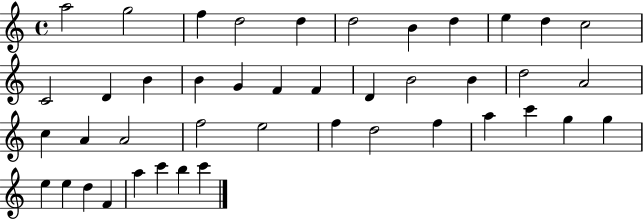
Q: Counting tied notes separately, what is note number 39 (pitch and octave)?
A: F4